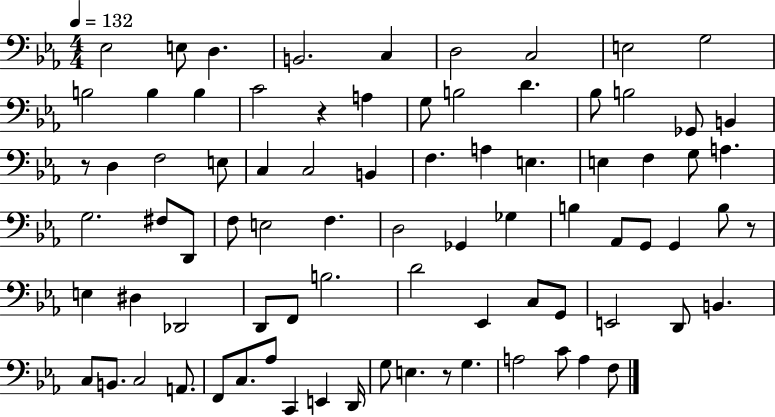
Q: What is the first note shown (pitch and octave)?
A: Eb3